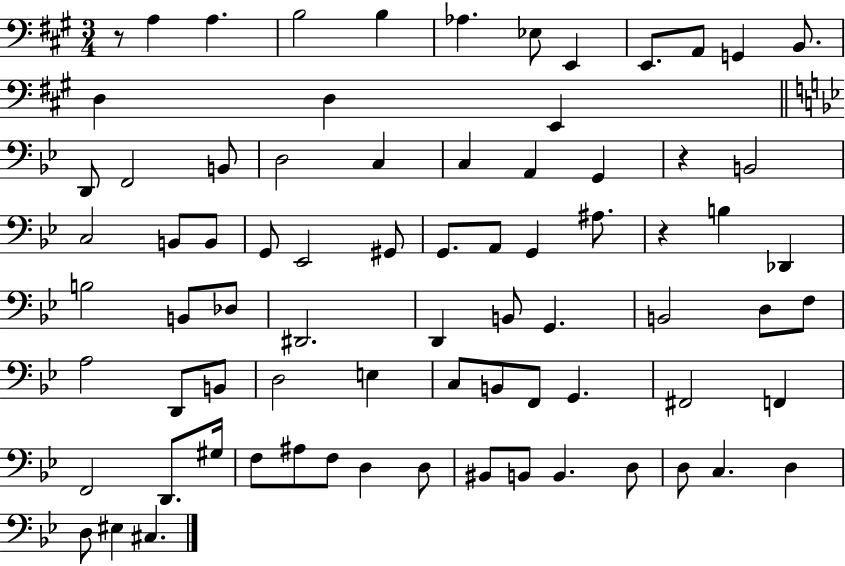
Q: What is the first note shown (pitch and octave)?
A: A3